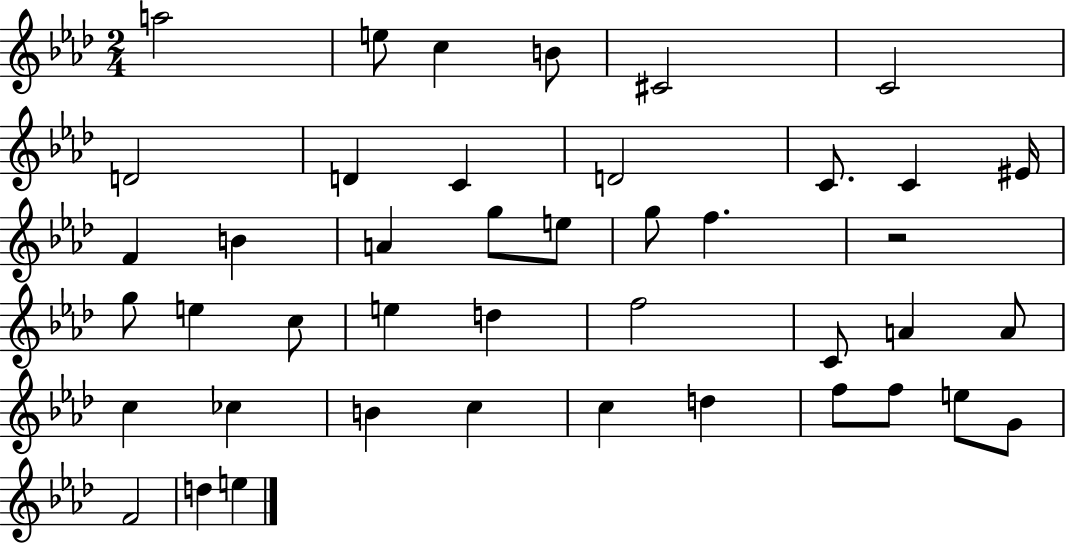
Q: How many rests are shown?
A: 1